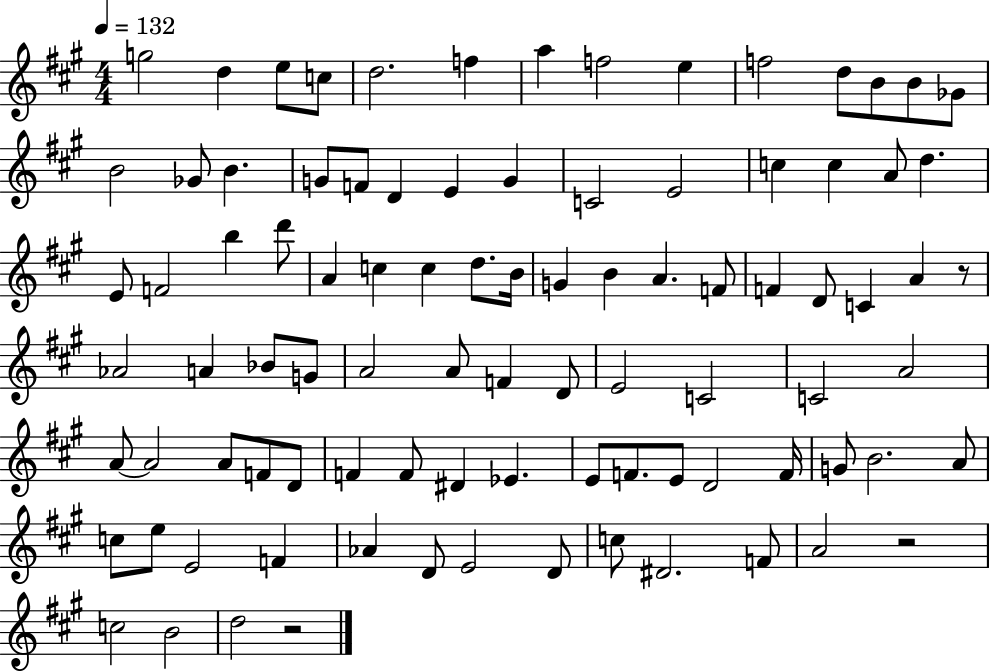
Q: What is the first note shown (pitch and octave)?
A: G5